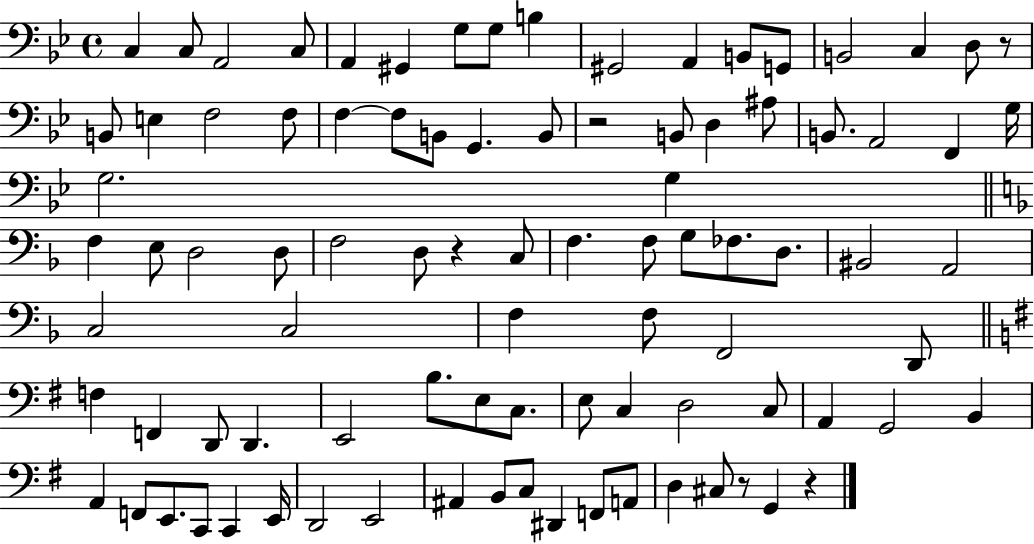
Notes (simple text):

C3/q C3/e A2/h C3/e A2/q G#2/q G3/e G3/e B3/q G#2/h A2/q B2/e G2/e B2/h C3/q D3/e R/e B2/e E3/q F3/h F3/e F3/q F3/e B2/e G2/q. B2/e R/h B2/e D3/q A#3/e B2/e. A2/h F2/q G3/s G3/h. G3/q F3/q E3/e D3/h D3/e F3/h D3/e R/q C3/e F3/q. F3/e G3/e Fb3/e. D3/e. B#2/h A2/h C3/h C3/h F3/q F3/e F2/h D2/e F3/q F2/q D2/e D2/q. E2/h B3/e. E3/e C3/e. E3/e C3/q D3/h C3/e A2/q G2/h B2/q A2/q F2/e E2/e. C2/e C2/q E2/s D2/h E2/h A#2/q B2/e C3/e D#2/q F2/e A2/e D3/q C#3/e R/e G2/q R/q